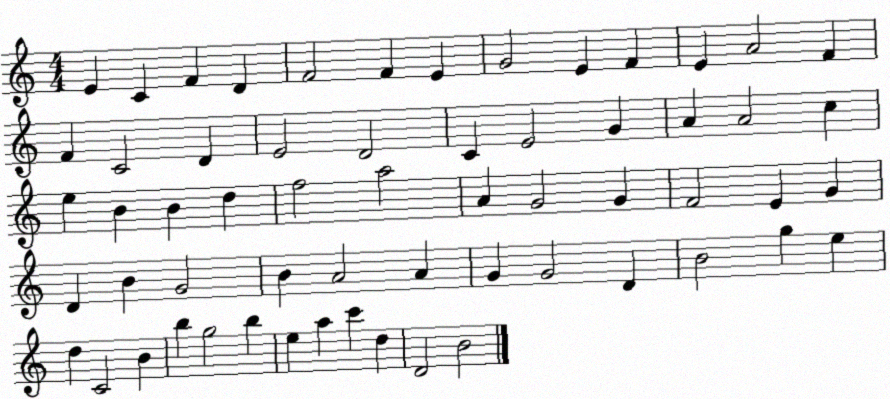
X:1
T:
M:4/4
L:1/8
K:C
E2 C2 F2 D2 | F4 F2 E2 | G4 E2 F2 | E2 A4 F2 |
F2 C4 D2 | E4 D4 | C2 E4 G2 | A2 A4 c2 |
e2 B2 B2 d2 | f4 a4 | A2 G4 G2 | F4 E2 G2 |
D2 B2 G4 | B2 A4 A2 | G2 G4 D2 | B4 g2 e2 |
d2 C4 B2 | b2 g4 b2 | e2 a2 c'2 d2 | D4 B4 |]